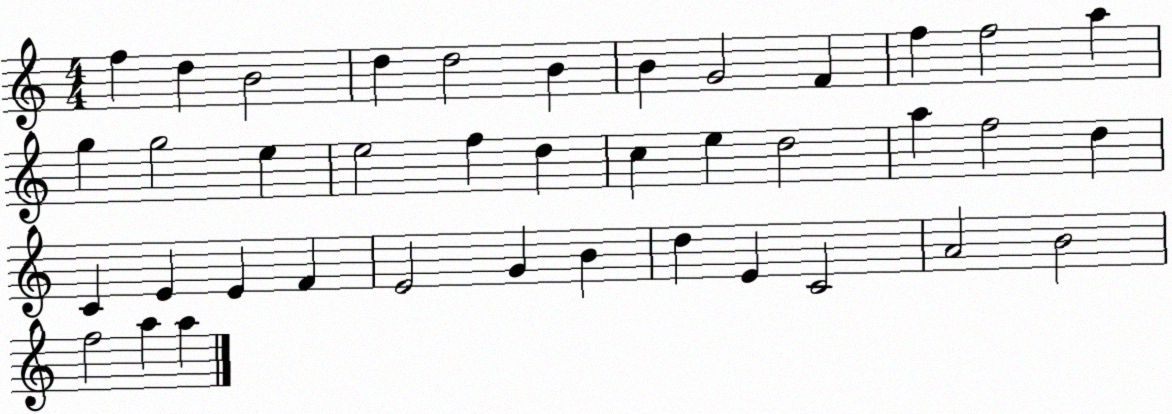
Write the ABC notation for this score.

X:1
T:
M:4/4
L:1/8
K:C
f2 d2 B4 | d2 d4 B2 | B2 G4 F2 | f2 f4 a2 |
g2 g4 e2 | e4 f2 d2 | c2 e2 d4 | a2 f4 d2 |
C2 E2 E2 F2 | E4 G2 B2 | d2 E2 C4 | A4 B4 |
f4 a2 a2 |]